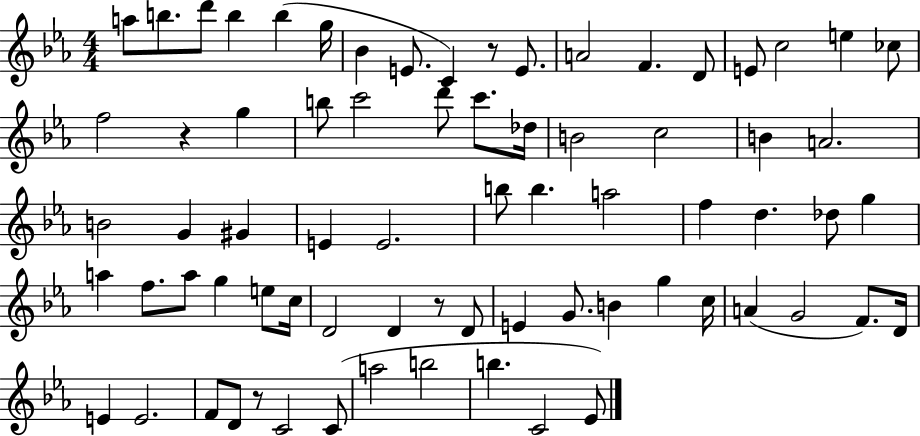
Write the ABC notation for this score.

X:1
T:
M:4/4
L:1/8
K:Eb
=a =b3/2 d' =b2 (=b2 g/2 | B2 =E3/2 C2) z =E3/2 | =A4 F3 D | =E c4 =e2 _c |
f4 z2 g2 | =b c'4 d' c'3/2 _d/2 | =B4 c4 | =B2 =A6 |
=B4 G2 ^G2 | =E2 =E6 | =b =b3 =a4 | f2 d3 _d g2 |
=a2 f3/2 =a g2 =e c/2 | D4 D2 z D | =E2 G3/2 =B2 g2 c/2 | (=A2 G4 F3/2) D/2 |
=E2 =E6 | F D z C4 (C | =a4 =b4 | =b3 C4 E) |]